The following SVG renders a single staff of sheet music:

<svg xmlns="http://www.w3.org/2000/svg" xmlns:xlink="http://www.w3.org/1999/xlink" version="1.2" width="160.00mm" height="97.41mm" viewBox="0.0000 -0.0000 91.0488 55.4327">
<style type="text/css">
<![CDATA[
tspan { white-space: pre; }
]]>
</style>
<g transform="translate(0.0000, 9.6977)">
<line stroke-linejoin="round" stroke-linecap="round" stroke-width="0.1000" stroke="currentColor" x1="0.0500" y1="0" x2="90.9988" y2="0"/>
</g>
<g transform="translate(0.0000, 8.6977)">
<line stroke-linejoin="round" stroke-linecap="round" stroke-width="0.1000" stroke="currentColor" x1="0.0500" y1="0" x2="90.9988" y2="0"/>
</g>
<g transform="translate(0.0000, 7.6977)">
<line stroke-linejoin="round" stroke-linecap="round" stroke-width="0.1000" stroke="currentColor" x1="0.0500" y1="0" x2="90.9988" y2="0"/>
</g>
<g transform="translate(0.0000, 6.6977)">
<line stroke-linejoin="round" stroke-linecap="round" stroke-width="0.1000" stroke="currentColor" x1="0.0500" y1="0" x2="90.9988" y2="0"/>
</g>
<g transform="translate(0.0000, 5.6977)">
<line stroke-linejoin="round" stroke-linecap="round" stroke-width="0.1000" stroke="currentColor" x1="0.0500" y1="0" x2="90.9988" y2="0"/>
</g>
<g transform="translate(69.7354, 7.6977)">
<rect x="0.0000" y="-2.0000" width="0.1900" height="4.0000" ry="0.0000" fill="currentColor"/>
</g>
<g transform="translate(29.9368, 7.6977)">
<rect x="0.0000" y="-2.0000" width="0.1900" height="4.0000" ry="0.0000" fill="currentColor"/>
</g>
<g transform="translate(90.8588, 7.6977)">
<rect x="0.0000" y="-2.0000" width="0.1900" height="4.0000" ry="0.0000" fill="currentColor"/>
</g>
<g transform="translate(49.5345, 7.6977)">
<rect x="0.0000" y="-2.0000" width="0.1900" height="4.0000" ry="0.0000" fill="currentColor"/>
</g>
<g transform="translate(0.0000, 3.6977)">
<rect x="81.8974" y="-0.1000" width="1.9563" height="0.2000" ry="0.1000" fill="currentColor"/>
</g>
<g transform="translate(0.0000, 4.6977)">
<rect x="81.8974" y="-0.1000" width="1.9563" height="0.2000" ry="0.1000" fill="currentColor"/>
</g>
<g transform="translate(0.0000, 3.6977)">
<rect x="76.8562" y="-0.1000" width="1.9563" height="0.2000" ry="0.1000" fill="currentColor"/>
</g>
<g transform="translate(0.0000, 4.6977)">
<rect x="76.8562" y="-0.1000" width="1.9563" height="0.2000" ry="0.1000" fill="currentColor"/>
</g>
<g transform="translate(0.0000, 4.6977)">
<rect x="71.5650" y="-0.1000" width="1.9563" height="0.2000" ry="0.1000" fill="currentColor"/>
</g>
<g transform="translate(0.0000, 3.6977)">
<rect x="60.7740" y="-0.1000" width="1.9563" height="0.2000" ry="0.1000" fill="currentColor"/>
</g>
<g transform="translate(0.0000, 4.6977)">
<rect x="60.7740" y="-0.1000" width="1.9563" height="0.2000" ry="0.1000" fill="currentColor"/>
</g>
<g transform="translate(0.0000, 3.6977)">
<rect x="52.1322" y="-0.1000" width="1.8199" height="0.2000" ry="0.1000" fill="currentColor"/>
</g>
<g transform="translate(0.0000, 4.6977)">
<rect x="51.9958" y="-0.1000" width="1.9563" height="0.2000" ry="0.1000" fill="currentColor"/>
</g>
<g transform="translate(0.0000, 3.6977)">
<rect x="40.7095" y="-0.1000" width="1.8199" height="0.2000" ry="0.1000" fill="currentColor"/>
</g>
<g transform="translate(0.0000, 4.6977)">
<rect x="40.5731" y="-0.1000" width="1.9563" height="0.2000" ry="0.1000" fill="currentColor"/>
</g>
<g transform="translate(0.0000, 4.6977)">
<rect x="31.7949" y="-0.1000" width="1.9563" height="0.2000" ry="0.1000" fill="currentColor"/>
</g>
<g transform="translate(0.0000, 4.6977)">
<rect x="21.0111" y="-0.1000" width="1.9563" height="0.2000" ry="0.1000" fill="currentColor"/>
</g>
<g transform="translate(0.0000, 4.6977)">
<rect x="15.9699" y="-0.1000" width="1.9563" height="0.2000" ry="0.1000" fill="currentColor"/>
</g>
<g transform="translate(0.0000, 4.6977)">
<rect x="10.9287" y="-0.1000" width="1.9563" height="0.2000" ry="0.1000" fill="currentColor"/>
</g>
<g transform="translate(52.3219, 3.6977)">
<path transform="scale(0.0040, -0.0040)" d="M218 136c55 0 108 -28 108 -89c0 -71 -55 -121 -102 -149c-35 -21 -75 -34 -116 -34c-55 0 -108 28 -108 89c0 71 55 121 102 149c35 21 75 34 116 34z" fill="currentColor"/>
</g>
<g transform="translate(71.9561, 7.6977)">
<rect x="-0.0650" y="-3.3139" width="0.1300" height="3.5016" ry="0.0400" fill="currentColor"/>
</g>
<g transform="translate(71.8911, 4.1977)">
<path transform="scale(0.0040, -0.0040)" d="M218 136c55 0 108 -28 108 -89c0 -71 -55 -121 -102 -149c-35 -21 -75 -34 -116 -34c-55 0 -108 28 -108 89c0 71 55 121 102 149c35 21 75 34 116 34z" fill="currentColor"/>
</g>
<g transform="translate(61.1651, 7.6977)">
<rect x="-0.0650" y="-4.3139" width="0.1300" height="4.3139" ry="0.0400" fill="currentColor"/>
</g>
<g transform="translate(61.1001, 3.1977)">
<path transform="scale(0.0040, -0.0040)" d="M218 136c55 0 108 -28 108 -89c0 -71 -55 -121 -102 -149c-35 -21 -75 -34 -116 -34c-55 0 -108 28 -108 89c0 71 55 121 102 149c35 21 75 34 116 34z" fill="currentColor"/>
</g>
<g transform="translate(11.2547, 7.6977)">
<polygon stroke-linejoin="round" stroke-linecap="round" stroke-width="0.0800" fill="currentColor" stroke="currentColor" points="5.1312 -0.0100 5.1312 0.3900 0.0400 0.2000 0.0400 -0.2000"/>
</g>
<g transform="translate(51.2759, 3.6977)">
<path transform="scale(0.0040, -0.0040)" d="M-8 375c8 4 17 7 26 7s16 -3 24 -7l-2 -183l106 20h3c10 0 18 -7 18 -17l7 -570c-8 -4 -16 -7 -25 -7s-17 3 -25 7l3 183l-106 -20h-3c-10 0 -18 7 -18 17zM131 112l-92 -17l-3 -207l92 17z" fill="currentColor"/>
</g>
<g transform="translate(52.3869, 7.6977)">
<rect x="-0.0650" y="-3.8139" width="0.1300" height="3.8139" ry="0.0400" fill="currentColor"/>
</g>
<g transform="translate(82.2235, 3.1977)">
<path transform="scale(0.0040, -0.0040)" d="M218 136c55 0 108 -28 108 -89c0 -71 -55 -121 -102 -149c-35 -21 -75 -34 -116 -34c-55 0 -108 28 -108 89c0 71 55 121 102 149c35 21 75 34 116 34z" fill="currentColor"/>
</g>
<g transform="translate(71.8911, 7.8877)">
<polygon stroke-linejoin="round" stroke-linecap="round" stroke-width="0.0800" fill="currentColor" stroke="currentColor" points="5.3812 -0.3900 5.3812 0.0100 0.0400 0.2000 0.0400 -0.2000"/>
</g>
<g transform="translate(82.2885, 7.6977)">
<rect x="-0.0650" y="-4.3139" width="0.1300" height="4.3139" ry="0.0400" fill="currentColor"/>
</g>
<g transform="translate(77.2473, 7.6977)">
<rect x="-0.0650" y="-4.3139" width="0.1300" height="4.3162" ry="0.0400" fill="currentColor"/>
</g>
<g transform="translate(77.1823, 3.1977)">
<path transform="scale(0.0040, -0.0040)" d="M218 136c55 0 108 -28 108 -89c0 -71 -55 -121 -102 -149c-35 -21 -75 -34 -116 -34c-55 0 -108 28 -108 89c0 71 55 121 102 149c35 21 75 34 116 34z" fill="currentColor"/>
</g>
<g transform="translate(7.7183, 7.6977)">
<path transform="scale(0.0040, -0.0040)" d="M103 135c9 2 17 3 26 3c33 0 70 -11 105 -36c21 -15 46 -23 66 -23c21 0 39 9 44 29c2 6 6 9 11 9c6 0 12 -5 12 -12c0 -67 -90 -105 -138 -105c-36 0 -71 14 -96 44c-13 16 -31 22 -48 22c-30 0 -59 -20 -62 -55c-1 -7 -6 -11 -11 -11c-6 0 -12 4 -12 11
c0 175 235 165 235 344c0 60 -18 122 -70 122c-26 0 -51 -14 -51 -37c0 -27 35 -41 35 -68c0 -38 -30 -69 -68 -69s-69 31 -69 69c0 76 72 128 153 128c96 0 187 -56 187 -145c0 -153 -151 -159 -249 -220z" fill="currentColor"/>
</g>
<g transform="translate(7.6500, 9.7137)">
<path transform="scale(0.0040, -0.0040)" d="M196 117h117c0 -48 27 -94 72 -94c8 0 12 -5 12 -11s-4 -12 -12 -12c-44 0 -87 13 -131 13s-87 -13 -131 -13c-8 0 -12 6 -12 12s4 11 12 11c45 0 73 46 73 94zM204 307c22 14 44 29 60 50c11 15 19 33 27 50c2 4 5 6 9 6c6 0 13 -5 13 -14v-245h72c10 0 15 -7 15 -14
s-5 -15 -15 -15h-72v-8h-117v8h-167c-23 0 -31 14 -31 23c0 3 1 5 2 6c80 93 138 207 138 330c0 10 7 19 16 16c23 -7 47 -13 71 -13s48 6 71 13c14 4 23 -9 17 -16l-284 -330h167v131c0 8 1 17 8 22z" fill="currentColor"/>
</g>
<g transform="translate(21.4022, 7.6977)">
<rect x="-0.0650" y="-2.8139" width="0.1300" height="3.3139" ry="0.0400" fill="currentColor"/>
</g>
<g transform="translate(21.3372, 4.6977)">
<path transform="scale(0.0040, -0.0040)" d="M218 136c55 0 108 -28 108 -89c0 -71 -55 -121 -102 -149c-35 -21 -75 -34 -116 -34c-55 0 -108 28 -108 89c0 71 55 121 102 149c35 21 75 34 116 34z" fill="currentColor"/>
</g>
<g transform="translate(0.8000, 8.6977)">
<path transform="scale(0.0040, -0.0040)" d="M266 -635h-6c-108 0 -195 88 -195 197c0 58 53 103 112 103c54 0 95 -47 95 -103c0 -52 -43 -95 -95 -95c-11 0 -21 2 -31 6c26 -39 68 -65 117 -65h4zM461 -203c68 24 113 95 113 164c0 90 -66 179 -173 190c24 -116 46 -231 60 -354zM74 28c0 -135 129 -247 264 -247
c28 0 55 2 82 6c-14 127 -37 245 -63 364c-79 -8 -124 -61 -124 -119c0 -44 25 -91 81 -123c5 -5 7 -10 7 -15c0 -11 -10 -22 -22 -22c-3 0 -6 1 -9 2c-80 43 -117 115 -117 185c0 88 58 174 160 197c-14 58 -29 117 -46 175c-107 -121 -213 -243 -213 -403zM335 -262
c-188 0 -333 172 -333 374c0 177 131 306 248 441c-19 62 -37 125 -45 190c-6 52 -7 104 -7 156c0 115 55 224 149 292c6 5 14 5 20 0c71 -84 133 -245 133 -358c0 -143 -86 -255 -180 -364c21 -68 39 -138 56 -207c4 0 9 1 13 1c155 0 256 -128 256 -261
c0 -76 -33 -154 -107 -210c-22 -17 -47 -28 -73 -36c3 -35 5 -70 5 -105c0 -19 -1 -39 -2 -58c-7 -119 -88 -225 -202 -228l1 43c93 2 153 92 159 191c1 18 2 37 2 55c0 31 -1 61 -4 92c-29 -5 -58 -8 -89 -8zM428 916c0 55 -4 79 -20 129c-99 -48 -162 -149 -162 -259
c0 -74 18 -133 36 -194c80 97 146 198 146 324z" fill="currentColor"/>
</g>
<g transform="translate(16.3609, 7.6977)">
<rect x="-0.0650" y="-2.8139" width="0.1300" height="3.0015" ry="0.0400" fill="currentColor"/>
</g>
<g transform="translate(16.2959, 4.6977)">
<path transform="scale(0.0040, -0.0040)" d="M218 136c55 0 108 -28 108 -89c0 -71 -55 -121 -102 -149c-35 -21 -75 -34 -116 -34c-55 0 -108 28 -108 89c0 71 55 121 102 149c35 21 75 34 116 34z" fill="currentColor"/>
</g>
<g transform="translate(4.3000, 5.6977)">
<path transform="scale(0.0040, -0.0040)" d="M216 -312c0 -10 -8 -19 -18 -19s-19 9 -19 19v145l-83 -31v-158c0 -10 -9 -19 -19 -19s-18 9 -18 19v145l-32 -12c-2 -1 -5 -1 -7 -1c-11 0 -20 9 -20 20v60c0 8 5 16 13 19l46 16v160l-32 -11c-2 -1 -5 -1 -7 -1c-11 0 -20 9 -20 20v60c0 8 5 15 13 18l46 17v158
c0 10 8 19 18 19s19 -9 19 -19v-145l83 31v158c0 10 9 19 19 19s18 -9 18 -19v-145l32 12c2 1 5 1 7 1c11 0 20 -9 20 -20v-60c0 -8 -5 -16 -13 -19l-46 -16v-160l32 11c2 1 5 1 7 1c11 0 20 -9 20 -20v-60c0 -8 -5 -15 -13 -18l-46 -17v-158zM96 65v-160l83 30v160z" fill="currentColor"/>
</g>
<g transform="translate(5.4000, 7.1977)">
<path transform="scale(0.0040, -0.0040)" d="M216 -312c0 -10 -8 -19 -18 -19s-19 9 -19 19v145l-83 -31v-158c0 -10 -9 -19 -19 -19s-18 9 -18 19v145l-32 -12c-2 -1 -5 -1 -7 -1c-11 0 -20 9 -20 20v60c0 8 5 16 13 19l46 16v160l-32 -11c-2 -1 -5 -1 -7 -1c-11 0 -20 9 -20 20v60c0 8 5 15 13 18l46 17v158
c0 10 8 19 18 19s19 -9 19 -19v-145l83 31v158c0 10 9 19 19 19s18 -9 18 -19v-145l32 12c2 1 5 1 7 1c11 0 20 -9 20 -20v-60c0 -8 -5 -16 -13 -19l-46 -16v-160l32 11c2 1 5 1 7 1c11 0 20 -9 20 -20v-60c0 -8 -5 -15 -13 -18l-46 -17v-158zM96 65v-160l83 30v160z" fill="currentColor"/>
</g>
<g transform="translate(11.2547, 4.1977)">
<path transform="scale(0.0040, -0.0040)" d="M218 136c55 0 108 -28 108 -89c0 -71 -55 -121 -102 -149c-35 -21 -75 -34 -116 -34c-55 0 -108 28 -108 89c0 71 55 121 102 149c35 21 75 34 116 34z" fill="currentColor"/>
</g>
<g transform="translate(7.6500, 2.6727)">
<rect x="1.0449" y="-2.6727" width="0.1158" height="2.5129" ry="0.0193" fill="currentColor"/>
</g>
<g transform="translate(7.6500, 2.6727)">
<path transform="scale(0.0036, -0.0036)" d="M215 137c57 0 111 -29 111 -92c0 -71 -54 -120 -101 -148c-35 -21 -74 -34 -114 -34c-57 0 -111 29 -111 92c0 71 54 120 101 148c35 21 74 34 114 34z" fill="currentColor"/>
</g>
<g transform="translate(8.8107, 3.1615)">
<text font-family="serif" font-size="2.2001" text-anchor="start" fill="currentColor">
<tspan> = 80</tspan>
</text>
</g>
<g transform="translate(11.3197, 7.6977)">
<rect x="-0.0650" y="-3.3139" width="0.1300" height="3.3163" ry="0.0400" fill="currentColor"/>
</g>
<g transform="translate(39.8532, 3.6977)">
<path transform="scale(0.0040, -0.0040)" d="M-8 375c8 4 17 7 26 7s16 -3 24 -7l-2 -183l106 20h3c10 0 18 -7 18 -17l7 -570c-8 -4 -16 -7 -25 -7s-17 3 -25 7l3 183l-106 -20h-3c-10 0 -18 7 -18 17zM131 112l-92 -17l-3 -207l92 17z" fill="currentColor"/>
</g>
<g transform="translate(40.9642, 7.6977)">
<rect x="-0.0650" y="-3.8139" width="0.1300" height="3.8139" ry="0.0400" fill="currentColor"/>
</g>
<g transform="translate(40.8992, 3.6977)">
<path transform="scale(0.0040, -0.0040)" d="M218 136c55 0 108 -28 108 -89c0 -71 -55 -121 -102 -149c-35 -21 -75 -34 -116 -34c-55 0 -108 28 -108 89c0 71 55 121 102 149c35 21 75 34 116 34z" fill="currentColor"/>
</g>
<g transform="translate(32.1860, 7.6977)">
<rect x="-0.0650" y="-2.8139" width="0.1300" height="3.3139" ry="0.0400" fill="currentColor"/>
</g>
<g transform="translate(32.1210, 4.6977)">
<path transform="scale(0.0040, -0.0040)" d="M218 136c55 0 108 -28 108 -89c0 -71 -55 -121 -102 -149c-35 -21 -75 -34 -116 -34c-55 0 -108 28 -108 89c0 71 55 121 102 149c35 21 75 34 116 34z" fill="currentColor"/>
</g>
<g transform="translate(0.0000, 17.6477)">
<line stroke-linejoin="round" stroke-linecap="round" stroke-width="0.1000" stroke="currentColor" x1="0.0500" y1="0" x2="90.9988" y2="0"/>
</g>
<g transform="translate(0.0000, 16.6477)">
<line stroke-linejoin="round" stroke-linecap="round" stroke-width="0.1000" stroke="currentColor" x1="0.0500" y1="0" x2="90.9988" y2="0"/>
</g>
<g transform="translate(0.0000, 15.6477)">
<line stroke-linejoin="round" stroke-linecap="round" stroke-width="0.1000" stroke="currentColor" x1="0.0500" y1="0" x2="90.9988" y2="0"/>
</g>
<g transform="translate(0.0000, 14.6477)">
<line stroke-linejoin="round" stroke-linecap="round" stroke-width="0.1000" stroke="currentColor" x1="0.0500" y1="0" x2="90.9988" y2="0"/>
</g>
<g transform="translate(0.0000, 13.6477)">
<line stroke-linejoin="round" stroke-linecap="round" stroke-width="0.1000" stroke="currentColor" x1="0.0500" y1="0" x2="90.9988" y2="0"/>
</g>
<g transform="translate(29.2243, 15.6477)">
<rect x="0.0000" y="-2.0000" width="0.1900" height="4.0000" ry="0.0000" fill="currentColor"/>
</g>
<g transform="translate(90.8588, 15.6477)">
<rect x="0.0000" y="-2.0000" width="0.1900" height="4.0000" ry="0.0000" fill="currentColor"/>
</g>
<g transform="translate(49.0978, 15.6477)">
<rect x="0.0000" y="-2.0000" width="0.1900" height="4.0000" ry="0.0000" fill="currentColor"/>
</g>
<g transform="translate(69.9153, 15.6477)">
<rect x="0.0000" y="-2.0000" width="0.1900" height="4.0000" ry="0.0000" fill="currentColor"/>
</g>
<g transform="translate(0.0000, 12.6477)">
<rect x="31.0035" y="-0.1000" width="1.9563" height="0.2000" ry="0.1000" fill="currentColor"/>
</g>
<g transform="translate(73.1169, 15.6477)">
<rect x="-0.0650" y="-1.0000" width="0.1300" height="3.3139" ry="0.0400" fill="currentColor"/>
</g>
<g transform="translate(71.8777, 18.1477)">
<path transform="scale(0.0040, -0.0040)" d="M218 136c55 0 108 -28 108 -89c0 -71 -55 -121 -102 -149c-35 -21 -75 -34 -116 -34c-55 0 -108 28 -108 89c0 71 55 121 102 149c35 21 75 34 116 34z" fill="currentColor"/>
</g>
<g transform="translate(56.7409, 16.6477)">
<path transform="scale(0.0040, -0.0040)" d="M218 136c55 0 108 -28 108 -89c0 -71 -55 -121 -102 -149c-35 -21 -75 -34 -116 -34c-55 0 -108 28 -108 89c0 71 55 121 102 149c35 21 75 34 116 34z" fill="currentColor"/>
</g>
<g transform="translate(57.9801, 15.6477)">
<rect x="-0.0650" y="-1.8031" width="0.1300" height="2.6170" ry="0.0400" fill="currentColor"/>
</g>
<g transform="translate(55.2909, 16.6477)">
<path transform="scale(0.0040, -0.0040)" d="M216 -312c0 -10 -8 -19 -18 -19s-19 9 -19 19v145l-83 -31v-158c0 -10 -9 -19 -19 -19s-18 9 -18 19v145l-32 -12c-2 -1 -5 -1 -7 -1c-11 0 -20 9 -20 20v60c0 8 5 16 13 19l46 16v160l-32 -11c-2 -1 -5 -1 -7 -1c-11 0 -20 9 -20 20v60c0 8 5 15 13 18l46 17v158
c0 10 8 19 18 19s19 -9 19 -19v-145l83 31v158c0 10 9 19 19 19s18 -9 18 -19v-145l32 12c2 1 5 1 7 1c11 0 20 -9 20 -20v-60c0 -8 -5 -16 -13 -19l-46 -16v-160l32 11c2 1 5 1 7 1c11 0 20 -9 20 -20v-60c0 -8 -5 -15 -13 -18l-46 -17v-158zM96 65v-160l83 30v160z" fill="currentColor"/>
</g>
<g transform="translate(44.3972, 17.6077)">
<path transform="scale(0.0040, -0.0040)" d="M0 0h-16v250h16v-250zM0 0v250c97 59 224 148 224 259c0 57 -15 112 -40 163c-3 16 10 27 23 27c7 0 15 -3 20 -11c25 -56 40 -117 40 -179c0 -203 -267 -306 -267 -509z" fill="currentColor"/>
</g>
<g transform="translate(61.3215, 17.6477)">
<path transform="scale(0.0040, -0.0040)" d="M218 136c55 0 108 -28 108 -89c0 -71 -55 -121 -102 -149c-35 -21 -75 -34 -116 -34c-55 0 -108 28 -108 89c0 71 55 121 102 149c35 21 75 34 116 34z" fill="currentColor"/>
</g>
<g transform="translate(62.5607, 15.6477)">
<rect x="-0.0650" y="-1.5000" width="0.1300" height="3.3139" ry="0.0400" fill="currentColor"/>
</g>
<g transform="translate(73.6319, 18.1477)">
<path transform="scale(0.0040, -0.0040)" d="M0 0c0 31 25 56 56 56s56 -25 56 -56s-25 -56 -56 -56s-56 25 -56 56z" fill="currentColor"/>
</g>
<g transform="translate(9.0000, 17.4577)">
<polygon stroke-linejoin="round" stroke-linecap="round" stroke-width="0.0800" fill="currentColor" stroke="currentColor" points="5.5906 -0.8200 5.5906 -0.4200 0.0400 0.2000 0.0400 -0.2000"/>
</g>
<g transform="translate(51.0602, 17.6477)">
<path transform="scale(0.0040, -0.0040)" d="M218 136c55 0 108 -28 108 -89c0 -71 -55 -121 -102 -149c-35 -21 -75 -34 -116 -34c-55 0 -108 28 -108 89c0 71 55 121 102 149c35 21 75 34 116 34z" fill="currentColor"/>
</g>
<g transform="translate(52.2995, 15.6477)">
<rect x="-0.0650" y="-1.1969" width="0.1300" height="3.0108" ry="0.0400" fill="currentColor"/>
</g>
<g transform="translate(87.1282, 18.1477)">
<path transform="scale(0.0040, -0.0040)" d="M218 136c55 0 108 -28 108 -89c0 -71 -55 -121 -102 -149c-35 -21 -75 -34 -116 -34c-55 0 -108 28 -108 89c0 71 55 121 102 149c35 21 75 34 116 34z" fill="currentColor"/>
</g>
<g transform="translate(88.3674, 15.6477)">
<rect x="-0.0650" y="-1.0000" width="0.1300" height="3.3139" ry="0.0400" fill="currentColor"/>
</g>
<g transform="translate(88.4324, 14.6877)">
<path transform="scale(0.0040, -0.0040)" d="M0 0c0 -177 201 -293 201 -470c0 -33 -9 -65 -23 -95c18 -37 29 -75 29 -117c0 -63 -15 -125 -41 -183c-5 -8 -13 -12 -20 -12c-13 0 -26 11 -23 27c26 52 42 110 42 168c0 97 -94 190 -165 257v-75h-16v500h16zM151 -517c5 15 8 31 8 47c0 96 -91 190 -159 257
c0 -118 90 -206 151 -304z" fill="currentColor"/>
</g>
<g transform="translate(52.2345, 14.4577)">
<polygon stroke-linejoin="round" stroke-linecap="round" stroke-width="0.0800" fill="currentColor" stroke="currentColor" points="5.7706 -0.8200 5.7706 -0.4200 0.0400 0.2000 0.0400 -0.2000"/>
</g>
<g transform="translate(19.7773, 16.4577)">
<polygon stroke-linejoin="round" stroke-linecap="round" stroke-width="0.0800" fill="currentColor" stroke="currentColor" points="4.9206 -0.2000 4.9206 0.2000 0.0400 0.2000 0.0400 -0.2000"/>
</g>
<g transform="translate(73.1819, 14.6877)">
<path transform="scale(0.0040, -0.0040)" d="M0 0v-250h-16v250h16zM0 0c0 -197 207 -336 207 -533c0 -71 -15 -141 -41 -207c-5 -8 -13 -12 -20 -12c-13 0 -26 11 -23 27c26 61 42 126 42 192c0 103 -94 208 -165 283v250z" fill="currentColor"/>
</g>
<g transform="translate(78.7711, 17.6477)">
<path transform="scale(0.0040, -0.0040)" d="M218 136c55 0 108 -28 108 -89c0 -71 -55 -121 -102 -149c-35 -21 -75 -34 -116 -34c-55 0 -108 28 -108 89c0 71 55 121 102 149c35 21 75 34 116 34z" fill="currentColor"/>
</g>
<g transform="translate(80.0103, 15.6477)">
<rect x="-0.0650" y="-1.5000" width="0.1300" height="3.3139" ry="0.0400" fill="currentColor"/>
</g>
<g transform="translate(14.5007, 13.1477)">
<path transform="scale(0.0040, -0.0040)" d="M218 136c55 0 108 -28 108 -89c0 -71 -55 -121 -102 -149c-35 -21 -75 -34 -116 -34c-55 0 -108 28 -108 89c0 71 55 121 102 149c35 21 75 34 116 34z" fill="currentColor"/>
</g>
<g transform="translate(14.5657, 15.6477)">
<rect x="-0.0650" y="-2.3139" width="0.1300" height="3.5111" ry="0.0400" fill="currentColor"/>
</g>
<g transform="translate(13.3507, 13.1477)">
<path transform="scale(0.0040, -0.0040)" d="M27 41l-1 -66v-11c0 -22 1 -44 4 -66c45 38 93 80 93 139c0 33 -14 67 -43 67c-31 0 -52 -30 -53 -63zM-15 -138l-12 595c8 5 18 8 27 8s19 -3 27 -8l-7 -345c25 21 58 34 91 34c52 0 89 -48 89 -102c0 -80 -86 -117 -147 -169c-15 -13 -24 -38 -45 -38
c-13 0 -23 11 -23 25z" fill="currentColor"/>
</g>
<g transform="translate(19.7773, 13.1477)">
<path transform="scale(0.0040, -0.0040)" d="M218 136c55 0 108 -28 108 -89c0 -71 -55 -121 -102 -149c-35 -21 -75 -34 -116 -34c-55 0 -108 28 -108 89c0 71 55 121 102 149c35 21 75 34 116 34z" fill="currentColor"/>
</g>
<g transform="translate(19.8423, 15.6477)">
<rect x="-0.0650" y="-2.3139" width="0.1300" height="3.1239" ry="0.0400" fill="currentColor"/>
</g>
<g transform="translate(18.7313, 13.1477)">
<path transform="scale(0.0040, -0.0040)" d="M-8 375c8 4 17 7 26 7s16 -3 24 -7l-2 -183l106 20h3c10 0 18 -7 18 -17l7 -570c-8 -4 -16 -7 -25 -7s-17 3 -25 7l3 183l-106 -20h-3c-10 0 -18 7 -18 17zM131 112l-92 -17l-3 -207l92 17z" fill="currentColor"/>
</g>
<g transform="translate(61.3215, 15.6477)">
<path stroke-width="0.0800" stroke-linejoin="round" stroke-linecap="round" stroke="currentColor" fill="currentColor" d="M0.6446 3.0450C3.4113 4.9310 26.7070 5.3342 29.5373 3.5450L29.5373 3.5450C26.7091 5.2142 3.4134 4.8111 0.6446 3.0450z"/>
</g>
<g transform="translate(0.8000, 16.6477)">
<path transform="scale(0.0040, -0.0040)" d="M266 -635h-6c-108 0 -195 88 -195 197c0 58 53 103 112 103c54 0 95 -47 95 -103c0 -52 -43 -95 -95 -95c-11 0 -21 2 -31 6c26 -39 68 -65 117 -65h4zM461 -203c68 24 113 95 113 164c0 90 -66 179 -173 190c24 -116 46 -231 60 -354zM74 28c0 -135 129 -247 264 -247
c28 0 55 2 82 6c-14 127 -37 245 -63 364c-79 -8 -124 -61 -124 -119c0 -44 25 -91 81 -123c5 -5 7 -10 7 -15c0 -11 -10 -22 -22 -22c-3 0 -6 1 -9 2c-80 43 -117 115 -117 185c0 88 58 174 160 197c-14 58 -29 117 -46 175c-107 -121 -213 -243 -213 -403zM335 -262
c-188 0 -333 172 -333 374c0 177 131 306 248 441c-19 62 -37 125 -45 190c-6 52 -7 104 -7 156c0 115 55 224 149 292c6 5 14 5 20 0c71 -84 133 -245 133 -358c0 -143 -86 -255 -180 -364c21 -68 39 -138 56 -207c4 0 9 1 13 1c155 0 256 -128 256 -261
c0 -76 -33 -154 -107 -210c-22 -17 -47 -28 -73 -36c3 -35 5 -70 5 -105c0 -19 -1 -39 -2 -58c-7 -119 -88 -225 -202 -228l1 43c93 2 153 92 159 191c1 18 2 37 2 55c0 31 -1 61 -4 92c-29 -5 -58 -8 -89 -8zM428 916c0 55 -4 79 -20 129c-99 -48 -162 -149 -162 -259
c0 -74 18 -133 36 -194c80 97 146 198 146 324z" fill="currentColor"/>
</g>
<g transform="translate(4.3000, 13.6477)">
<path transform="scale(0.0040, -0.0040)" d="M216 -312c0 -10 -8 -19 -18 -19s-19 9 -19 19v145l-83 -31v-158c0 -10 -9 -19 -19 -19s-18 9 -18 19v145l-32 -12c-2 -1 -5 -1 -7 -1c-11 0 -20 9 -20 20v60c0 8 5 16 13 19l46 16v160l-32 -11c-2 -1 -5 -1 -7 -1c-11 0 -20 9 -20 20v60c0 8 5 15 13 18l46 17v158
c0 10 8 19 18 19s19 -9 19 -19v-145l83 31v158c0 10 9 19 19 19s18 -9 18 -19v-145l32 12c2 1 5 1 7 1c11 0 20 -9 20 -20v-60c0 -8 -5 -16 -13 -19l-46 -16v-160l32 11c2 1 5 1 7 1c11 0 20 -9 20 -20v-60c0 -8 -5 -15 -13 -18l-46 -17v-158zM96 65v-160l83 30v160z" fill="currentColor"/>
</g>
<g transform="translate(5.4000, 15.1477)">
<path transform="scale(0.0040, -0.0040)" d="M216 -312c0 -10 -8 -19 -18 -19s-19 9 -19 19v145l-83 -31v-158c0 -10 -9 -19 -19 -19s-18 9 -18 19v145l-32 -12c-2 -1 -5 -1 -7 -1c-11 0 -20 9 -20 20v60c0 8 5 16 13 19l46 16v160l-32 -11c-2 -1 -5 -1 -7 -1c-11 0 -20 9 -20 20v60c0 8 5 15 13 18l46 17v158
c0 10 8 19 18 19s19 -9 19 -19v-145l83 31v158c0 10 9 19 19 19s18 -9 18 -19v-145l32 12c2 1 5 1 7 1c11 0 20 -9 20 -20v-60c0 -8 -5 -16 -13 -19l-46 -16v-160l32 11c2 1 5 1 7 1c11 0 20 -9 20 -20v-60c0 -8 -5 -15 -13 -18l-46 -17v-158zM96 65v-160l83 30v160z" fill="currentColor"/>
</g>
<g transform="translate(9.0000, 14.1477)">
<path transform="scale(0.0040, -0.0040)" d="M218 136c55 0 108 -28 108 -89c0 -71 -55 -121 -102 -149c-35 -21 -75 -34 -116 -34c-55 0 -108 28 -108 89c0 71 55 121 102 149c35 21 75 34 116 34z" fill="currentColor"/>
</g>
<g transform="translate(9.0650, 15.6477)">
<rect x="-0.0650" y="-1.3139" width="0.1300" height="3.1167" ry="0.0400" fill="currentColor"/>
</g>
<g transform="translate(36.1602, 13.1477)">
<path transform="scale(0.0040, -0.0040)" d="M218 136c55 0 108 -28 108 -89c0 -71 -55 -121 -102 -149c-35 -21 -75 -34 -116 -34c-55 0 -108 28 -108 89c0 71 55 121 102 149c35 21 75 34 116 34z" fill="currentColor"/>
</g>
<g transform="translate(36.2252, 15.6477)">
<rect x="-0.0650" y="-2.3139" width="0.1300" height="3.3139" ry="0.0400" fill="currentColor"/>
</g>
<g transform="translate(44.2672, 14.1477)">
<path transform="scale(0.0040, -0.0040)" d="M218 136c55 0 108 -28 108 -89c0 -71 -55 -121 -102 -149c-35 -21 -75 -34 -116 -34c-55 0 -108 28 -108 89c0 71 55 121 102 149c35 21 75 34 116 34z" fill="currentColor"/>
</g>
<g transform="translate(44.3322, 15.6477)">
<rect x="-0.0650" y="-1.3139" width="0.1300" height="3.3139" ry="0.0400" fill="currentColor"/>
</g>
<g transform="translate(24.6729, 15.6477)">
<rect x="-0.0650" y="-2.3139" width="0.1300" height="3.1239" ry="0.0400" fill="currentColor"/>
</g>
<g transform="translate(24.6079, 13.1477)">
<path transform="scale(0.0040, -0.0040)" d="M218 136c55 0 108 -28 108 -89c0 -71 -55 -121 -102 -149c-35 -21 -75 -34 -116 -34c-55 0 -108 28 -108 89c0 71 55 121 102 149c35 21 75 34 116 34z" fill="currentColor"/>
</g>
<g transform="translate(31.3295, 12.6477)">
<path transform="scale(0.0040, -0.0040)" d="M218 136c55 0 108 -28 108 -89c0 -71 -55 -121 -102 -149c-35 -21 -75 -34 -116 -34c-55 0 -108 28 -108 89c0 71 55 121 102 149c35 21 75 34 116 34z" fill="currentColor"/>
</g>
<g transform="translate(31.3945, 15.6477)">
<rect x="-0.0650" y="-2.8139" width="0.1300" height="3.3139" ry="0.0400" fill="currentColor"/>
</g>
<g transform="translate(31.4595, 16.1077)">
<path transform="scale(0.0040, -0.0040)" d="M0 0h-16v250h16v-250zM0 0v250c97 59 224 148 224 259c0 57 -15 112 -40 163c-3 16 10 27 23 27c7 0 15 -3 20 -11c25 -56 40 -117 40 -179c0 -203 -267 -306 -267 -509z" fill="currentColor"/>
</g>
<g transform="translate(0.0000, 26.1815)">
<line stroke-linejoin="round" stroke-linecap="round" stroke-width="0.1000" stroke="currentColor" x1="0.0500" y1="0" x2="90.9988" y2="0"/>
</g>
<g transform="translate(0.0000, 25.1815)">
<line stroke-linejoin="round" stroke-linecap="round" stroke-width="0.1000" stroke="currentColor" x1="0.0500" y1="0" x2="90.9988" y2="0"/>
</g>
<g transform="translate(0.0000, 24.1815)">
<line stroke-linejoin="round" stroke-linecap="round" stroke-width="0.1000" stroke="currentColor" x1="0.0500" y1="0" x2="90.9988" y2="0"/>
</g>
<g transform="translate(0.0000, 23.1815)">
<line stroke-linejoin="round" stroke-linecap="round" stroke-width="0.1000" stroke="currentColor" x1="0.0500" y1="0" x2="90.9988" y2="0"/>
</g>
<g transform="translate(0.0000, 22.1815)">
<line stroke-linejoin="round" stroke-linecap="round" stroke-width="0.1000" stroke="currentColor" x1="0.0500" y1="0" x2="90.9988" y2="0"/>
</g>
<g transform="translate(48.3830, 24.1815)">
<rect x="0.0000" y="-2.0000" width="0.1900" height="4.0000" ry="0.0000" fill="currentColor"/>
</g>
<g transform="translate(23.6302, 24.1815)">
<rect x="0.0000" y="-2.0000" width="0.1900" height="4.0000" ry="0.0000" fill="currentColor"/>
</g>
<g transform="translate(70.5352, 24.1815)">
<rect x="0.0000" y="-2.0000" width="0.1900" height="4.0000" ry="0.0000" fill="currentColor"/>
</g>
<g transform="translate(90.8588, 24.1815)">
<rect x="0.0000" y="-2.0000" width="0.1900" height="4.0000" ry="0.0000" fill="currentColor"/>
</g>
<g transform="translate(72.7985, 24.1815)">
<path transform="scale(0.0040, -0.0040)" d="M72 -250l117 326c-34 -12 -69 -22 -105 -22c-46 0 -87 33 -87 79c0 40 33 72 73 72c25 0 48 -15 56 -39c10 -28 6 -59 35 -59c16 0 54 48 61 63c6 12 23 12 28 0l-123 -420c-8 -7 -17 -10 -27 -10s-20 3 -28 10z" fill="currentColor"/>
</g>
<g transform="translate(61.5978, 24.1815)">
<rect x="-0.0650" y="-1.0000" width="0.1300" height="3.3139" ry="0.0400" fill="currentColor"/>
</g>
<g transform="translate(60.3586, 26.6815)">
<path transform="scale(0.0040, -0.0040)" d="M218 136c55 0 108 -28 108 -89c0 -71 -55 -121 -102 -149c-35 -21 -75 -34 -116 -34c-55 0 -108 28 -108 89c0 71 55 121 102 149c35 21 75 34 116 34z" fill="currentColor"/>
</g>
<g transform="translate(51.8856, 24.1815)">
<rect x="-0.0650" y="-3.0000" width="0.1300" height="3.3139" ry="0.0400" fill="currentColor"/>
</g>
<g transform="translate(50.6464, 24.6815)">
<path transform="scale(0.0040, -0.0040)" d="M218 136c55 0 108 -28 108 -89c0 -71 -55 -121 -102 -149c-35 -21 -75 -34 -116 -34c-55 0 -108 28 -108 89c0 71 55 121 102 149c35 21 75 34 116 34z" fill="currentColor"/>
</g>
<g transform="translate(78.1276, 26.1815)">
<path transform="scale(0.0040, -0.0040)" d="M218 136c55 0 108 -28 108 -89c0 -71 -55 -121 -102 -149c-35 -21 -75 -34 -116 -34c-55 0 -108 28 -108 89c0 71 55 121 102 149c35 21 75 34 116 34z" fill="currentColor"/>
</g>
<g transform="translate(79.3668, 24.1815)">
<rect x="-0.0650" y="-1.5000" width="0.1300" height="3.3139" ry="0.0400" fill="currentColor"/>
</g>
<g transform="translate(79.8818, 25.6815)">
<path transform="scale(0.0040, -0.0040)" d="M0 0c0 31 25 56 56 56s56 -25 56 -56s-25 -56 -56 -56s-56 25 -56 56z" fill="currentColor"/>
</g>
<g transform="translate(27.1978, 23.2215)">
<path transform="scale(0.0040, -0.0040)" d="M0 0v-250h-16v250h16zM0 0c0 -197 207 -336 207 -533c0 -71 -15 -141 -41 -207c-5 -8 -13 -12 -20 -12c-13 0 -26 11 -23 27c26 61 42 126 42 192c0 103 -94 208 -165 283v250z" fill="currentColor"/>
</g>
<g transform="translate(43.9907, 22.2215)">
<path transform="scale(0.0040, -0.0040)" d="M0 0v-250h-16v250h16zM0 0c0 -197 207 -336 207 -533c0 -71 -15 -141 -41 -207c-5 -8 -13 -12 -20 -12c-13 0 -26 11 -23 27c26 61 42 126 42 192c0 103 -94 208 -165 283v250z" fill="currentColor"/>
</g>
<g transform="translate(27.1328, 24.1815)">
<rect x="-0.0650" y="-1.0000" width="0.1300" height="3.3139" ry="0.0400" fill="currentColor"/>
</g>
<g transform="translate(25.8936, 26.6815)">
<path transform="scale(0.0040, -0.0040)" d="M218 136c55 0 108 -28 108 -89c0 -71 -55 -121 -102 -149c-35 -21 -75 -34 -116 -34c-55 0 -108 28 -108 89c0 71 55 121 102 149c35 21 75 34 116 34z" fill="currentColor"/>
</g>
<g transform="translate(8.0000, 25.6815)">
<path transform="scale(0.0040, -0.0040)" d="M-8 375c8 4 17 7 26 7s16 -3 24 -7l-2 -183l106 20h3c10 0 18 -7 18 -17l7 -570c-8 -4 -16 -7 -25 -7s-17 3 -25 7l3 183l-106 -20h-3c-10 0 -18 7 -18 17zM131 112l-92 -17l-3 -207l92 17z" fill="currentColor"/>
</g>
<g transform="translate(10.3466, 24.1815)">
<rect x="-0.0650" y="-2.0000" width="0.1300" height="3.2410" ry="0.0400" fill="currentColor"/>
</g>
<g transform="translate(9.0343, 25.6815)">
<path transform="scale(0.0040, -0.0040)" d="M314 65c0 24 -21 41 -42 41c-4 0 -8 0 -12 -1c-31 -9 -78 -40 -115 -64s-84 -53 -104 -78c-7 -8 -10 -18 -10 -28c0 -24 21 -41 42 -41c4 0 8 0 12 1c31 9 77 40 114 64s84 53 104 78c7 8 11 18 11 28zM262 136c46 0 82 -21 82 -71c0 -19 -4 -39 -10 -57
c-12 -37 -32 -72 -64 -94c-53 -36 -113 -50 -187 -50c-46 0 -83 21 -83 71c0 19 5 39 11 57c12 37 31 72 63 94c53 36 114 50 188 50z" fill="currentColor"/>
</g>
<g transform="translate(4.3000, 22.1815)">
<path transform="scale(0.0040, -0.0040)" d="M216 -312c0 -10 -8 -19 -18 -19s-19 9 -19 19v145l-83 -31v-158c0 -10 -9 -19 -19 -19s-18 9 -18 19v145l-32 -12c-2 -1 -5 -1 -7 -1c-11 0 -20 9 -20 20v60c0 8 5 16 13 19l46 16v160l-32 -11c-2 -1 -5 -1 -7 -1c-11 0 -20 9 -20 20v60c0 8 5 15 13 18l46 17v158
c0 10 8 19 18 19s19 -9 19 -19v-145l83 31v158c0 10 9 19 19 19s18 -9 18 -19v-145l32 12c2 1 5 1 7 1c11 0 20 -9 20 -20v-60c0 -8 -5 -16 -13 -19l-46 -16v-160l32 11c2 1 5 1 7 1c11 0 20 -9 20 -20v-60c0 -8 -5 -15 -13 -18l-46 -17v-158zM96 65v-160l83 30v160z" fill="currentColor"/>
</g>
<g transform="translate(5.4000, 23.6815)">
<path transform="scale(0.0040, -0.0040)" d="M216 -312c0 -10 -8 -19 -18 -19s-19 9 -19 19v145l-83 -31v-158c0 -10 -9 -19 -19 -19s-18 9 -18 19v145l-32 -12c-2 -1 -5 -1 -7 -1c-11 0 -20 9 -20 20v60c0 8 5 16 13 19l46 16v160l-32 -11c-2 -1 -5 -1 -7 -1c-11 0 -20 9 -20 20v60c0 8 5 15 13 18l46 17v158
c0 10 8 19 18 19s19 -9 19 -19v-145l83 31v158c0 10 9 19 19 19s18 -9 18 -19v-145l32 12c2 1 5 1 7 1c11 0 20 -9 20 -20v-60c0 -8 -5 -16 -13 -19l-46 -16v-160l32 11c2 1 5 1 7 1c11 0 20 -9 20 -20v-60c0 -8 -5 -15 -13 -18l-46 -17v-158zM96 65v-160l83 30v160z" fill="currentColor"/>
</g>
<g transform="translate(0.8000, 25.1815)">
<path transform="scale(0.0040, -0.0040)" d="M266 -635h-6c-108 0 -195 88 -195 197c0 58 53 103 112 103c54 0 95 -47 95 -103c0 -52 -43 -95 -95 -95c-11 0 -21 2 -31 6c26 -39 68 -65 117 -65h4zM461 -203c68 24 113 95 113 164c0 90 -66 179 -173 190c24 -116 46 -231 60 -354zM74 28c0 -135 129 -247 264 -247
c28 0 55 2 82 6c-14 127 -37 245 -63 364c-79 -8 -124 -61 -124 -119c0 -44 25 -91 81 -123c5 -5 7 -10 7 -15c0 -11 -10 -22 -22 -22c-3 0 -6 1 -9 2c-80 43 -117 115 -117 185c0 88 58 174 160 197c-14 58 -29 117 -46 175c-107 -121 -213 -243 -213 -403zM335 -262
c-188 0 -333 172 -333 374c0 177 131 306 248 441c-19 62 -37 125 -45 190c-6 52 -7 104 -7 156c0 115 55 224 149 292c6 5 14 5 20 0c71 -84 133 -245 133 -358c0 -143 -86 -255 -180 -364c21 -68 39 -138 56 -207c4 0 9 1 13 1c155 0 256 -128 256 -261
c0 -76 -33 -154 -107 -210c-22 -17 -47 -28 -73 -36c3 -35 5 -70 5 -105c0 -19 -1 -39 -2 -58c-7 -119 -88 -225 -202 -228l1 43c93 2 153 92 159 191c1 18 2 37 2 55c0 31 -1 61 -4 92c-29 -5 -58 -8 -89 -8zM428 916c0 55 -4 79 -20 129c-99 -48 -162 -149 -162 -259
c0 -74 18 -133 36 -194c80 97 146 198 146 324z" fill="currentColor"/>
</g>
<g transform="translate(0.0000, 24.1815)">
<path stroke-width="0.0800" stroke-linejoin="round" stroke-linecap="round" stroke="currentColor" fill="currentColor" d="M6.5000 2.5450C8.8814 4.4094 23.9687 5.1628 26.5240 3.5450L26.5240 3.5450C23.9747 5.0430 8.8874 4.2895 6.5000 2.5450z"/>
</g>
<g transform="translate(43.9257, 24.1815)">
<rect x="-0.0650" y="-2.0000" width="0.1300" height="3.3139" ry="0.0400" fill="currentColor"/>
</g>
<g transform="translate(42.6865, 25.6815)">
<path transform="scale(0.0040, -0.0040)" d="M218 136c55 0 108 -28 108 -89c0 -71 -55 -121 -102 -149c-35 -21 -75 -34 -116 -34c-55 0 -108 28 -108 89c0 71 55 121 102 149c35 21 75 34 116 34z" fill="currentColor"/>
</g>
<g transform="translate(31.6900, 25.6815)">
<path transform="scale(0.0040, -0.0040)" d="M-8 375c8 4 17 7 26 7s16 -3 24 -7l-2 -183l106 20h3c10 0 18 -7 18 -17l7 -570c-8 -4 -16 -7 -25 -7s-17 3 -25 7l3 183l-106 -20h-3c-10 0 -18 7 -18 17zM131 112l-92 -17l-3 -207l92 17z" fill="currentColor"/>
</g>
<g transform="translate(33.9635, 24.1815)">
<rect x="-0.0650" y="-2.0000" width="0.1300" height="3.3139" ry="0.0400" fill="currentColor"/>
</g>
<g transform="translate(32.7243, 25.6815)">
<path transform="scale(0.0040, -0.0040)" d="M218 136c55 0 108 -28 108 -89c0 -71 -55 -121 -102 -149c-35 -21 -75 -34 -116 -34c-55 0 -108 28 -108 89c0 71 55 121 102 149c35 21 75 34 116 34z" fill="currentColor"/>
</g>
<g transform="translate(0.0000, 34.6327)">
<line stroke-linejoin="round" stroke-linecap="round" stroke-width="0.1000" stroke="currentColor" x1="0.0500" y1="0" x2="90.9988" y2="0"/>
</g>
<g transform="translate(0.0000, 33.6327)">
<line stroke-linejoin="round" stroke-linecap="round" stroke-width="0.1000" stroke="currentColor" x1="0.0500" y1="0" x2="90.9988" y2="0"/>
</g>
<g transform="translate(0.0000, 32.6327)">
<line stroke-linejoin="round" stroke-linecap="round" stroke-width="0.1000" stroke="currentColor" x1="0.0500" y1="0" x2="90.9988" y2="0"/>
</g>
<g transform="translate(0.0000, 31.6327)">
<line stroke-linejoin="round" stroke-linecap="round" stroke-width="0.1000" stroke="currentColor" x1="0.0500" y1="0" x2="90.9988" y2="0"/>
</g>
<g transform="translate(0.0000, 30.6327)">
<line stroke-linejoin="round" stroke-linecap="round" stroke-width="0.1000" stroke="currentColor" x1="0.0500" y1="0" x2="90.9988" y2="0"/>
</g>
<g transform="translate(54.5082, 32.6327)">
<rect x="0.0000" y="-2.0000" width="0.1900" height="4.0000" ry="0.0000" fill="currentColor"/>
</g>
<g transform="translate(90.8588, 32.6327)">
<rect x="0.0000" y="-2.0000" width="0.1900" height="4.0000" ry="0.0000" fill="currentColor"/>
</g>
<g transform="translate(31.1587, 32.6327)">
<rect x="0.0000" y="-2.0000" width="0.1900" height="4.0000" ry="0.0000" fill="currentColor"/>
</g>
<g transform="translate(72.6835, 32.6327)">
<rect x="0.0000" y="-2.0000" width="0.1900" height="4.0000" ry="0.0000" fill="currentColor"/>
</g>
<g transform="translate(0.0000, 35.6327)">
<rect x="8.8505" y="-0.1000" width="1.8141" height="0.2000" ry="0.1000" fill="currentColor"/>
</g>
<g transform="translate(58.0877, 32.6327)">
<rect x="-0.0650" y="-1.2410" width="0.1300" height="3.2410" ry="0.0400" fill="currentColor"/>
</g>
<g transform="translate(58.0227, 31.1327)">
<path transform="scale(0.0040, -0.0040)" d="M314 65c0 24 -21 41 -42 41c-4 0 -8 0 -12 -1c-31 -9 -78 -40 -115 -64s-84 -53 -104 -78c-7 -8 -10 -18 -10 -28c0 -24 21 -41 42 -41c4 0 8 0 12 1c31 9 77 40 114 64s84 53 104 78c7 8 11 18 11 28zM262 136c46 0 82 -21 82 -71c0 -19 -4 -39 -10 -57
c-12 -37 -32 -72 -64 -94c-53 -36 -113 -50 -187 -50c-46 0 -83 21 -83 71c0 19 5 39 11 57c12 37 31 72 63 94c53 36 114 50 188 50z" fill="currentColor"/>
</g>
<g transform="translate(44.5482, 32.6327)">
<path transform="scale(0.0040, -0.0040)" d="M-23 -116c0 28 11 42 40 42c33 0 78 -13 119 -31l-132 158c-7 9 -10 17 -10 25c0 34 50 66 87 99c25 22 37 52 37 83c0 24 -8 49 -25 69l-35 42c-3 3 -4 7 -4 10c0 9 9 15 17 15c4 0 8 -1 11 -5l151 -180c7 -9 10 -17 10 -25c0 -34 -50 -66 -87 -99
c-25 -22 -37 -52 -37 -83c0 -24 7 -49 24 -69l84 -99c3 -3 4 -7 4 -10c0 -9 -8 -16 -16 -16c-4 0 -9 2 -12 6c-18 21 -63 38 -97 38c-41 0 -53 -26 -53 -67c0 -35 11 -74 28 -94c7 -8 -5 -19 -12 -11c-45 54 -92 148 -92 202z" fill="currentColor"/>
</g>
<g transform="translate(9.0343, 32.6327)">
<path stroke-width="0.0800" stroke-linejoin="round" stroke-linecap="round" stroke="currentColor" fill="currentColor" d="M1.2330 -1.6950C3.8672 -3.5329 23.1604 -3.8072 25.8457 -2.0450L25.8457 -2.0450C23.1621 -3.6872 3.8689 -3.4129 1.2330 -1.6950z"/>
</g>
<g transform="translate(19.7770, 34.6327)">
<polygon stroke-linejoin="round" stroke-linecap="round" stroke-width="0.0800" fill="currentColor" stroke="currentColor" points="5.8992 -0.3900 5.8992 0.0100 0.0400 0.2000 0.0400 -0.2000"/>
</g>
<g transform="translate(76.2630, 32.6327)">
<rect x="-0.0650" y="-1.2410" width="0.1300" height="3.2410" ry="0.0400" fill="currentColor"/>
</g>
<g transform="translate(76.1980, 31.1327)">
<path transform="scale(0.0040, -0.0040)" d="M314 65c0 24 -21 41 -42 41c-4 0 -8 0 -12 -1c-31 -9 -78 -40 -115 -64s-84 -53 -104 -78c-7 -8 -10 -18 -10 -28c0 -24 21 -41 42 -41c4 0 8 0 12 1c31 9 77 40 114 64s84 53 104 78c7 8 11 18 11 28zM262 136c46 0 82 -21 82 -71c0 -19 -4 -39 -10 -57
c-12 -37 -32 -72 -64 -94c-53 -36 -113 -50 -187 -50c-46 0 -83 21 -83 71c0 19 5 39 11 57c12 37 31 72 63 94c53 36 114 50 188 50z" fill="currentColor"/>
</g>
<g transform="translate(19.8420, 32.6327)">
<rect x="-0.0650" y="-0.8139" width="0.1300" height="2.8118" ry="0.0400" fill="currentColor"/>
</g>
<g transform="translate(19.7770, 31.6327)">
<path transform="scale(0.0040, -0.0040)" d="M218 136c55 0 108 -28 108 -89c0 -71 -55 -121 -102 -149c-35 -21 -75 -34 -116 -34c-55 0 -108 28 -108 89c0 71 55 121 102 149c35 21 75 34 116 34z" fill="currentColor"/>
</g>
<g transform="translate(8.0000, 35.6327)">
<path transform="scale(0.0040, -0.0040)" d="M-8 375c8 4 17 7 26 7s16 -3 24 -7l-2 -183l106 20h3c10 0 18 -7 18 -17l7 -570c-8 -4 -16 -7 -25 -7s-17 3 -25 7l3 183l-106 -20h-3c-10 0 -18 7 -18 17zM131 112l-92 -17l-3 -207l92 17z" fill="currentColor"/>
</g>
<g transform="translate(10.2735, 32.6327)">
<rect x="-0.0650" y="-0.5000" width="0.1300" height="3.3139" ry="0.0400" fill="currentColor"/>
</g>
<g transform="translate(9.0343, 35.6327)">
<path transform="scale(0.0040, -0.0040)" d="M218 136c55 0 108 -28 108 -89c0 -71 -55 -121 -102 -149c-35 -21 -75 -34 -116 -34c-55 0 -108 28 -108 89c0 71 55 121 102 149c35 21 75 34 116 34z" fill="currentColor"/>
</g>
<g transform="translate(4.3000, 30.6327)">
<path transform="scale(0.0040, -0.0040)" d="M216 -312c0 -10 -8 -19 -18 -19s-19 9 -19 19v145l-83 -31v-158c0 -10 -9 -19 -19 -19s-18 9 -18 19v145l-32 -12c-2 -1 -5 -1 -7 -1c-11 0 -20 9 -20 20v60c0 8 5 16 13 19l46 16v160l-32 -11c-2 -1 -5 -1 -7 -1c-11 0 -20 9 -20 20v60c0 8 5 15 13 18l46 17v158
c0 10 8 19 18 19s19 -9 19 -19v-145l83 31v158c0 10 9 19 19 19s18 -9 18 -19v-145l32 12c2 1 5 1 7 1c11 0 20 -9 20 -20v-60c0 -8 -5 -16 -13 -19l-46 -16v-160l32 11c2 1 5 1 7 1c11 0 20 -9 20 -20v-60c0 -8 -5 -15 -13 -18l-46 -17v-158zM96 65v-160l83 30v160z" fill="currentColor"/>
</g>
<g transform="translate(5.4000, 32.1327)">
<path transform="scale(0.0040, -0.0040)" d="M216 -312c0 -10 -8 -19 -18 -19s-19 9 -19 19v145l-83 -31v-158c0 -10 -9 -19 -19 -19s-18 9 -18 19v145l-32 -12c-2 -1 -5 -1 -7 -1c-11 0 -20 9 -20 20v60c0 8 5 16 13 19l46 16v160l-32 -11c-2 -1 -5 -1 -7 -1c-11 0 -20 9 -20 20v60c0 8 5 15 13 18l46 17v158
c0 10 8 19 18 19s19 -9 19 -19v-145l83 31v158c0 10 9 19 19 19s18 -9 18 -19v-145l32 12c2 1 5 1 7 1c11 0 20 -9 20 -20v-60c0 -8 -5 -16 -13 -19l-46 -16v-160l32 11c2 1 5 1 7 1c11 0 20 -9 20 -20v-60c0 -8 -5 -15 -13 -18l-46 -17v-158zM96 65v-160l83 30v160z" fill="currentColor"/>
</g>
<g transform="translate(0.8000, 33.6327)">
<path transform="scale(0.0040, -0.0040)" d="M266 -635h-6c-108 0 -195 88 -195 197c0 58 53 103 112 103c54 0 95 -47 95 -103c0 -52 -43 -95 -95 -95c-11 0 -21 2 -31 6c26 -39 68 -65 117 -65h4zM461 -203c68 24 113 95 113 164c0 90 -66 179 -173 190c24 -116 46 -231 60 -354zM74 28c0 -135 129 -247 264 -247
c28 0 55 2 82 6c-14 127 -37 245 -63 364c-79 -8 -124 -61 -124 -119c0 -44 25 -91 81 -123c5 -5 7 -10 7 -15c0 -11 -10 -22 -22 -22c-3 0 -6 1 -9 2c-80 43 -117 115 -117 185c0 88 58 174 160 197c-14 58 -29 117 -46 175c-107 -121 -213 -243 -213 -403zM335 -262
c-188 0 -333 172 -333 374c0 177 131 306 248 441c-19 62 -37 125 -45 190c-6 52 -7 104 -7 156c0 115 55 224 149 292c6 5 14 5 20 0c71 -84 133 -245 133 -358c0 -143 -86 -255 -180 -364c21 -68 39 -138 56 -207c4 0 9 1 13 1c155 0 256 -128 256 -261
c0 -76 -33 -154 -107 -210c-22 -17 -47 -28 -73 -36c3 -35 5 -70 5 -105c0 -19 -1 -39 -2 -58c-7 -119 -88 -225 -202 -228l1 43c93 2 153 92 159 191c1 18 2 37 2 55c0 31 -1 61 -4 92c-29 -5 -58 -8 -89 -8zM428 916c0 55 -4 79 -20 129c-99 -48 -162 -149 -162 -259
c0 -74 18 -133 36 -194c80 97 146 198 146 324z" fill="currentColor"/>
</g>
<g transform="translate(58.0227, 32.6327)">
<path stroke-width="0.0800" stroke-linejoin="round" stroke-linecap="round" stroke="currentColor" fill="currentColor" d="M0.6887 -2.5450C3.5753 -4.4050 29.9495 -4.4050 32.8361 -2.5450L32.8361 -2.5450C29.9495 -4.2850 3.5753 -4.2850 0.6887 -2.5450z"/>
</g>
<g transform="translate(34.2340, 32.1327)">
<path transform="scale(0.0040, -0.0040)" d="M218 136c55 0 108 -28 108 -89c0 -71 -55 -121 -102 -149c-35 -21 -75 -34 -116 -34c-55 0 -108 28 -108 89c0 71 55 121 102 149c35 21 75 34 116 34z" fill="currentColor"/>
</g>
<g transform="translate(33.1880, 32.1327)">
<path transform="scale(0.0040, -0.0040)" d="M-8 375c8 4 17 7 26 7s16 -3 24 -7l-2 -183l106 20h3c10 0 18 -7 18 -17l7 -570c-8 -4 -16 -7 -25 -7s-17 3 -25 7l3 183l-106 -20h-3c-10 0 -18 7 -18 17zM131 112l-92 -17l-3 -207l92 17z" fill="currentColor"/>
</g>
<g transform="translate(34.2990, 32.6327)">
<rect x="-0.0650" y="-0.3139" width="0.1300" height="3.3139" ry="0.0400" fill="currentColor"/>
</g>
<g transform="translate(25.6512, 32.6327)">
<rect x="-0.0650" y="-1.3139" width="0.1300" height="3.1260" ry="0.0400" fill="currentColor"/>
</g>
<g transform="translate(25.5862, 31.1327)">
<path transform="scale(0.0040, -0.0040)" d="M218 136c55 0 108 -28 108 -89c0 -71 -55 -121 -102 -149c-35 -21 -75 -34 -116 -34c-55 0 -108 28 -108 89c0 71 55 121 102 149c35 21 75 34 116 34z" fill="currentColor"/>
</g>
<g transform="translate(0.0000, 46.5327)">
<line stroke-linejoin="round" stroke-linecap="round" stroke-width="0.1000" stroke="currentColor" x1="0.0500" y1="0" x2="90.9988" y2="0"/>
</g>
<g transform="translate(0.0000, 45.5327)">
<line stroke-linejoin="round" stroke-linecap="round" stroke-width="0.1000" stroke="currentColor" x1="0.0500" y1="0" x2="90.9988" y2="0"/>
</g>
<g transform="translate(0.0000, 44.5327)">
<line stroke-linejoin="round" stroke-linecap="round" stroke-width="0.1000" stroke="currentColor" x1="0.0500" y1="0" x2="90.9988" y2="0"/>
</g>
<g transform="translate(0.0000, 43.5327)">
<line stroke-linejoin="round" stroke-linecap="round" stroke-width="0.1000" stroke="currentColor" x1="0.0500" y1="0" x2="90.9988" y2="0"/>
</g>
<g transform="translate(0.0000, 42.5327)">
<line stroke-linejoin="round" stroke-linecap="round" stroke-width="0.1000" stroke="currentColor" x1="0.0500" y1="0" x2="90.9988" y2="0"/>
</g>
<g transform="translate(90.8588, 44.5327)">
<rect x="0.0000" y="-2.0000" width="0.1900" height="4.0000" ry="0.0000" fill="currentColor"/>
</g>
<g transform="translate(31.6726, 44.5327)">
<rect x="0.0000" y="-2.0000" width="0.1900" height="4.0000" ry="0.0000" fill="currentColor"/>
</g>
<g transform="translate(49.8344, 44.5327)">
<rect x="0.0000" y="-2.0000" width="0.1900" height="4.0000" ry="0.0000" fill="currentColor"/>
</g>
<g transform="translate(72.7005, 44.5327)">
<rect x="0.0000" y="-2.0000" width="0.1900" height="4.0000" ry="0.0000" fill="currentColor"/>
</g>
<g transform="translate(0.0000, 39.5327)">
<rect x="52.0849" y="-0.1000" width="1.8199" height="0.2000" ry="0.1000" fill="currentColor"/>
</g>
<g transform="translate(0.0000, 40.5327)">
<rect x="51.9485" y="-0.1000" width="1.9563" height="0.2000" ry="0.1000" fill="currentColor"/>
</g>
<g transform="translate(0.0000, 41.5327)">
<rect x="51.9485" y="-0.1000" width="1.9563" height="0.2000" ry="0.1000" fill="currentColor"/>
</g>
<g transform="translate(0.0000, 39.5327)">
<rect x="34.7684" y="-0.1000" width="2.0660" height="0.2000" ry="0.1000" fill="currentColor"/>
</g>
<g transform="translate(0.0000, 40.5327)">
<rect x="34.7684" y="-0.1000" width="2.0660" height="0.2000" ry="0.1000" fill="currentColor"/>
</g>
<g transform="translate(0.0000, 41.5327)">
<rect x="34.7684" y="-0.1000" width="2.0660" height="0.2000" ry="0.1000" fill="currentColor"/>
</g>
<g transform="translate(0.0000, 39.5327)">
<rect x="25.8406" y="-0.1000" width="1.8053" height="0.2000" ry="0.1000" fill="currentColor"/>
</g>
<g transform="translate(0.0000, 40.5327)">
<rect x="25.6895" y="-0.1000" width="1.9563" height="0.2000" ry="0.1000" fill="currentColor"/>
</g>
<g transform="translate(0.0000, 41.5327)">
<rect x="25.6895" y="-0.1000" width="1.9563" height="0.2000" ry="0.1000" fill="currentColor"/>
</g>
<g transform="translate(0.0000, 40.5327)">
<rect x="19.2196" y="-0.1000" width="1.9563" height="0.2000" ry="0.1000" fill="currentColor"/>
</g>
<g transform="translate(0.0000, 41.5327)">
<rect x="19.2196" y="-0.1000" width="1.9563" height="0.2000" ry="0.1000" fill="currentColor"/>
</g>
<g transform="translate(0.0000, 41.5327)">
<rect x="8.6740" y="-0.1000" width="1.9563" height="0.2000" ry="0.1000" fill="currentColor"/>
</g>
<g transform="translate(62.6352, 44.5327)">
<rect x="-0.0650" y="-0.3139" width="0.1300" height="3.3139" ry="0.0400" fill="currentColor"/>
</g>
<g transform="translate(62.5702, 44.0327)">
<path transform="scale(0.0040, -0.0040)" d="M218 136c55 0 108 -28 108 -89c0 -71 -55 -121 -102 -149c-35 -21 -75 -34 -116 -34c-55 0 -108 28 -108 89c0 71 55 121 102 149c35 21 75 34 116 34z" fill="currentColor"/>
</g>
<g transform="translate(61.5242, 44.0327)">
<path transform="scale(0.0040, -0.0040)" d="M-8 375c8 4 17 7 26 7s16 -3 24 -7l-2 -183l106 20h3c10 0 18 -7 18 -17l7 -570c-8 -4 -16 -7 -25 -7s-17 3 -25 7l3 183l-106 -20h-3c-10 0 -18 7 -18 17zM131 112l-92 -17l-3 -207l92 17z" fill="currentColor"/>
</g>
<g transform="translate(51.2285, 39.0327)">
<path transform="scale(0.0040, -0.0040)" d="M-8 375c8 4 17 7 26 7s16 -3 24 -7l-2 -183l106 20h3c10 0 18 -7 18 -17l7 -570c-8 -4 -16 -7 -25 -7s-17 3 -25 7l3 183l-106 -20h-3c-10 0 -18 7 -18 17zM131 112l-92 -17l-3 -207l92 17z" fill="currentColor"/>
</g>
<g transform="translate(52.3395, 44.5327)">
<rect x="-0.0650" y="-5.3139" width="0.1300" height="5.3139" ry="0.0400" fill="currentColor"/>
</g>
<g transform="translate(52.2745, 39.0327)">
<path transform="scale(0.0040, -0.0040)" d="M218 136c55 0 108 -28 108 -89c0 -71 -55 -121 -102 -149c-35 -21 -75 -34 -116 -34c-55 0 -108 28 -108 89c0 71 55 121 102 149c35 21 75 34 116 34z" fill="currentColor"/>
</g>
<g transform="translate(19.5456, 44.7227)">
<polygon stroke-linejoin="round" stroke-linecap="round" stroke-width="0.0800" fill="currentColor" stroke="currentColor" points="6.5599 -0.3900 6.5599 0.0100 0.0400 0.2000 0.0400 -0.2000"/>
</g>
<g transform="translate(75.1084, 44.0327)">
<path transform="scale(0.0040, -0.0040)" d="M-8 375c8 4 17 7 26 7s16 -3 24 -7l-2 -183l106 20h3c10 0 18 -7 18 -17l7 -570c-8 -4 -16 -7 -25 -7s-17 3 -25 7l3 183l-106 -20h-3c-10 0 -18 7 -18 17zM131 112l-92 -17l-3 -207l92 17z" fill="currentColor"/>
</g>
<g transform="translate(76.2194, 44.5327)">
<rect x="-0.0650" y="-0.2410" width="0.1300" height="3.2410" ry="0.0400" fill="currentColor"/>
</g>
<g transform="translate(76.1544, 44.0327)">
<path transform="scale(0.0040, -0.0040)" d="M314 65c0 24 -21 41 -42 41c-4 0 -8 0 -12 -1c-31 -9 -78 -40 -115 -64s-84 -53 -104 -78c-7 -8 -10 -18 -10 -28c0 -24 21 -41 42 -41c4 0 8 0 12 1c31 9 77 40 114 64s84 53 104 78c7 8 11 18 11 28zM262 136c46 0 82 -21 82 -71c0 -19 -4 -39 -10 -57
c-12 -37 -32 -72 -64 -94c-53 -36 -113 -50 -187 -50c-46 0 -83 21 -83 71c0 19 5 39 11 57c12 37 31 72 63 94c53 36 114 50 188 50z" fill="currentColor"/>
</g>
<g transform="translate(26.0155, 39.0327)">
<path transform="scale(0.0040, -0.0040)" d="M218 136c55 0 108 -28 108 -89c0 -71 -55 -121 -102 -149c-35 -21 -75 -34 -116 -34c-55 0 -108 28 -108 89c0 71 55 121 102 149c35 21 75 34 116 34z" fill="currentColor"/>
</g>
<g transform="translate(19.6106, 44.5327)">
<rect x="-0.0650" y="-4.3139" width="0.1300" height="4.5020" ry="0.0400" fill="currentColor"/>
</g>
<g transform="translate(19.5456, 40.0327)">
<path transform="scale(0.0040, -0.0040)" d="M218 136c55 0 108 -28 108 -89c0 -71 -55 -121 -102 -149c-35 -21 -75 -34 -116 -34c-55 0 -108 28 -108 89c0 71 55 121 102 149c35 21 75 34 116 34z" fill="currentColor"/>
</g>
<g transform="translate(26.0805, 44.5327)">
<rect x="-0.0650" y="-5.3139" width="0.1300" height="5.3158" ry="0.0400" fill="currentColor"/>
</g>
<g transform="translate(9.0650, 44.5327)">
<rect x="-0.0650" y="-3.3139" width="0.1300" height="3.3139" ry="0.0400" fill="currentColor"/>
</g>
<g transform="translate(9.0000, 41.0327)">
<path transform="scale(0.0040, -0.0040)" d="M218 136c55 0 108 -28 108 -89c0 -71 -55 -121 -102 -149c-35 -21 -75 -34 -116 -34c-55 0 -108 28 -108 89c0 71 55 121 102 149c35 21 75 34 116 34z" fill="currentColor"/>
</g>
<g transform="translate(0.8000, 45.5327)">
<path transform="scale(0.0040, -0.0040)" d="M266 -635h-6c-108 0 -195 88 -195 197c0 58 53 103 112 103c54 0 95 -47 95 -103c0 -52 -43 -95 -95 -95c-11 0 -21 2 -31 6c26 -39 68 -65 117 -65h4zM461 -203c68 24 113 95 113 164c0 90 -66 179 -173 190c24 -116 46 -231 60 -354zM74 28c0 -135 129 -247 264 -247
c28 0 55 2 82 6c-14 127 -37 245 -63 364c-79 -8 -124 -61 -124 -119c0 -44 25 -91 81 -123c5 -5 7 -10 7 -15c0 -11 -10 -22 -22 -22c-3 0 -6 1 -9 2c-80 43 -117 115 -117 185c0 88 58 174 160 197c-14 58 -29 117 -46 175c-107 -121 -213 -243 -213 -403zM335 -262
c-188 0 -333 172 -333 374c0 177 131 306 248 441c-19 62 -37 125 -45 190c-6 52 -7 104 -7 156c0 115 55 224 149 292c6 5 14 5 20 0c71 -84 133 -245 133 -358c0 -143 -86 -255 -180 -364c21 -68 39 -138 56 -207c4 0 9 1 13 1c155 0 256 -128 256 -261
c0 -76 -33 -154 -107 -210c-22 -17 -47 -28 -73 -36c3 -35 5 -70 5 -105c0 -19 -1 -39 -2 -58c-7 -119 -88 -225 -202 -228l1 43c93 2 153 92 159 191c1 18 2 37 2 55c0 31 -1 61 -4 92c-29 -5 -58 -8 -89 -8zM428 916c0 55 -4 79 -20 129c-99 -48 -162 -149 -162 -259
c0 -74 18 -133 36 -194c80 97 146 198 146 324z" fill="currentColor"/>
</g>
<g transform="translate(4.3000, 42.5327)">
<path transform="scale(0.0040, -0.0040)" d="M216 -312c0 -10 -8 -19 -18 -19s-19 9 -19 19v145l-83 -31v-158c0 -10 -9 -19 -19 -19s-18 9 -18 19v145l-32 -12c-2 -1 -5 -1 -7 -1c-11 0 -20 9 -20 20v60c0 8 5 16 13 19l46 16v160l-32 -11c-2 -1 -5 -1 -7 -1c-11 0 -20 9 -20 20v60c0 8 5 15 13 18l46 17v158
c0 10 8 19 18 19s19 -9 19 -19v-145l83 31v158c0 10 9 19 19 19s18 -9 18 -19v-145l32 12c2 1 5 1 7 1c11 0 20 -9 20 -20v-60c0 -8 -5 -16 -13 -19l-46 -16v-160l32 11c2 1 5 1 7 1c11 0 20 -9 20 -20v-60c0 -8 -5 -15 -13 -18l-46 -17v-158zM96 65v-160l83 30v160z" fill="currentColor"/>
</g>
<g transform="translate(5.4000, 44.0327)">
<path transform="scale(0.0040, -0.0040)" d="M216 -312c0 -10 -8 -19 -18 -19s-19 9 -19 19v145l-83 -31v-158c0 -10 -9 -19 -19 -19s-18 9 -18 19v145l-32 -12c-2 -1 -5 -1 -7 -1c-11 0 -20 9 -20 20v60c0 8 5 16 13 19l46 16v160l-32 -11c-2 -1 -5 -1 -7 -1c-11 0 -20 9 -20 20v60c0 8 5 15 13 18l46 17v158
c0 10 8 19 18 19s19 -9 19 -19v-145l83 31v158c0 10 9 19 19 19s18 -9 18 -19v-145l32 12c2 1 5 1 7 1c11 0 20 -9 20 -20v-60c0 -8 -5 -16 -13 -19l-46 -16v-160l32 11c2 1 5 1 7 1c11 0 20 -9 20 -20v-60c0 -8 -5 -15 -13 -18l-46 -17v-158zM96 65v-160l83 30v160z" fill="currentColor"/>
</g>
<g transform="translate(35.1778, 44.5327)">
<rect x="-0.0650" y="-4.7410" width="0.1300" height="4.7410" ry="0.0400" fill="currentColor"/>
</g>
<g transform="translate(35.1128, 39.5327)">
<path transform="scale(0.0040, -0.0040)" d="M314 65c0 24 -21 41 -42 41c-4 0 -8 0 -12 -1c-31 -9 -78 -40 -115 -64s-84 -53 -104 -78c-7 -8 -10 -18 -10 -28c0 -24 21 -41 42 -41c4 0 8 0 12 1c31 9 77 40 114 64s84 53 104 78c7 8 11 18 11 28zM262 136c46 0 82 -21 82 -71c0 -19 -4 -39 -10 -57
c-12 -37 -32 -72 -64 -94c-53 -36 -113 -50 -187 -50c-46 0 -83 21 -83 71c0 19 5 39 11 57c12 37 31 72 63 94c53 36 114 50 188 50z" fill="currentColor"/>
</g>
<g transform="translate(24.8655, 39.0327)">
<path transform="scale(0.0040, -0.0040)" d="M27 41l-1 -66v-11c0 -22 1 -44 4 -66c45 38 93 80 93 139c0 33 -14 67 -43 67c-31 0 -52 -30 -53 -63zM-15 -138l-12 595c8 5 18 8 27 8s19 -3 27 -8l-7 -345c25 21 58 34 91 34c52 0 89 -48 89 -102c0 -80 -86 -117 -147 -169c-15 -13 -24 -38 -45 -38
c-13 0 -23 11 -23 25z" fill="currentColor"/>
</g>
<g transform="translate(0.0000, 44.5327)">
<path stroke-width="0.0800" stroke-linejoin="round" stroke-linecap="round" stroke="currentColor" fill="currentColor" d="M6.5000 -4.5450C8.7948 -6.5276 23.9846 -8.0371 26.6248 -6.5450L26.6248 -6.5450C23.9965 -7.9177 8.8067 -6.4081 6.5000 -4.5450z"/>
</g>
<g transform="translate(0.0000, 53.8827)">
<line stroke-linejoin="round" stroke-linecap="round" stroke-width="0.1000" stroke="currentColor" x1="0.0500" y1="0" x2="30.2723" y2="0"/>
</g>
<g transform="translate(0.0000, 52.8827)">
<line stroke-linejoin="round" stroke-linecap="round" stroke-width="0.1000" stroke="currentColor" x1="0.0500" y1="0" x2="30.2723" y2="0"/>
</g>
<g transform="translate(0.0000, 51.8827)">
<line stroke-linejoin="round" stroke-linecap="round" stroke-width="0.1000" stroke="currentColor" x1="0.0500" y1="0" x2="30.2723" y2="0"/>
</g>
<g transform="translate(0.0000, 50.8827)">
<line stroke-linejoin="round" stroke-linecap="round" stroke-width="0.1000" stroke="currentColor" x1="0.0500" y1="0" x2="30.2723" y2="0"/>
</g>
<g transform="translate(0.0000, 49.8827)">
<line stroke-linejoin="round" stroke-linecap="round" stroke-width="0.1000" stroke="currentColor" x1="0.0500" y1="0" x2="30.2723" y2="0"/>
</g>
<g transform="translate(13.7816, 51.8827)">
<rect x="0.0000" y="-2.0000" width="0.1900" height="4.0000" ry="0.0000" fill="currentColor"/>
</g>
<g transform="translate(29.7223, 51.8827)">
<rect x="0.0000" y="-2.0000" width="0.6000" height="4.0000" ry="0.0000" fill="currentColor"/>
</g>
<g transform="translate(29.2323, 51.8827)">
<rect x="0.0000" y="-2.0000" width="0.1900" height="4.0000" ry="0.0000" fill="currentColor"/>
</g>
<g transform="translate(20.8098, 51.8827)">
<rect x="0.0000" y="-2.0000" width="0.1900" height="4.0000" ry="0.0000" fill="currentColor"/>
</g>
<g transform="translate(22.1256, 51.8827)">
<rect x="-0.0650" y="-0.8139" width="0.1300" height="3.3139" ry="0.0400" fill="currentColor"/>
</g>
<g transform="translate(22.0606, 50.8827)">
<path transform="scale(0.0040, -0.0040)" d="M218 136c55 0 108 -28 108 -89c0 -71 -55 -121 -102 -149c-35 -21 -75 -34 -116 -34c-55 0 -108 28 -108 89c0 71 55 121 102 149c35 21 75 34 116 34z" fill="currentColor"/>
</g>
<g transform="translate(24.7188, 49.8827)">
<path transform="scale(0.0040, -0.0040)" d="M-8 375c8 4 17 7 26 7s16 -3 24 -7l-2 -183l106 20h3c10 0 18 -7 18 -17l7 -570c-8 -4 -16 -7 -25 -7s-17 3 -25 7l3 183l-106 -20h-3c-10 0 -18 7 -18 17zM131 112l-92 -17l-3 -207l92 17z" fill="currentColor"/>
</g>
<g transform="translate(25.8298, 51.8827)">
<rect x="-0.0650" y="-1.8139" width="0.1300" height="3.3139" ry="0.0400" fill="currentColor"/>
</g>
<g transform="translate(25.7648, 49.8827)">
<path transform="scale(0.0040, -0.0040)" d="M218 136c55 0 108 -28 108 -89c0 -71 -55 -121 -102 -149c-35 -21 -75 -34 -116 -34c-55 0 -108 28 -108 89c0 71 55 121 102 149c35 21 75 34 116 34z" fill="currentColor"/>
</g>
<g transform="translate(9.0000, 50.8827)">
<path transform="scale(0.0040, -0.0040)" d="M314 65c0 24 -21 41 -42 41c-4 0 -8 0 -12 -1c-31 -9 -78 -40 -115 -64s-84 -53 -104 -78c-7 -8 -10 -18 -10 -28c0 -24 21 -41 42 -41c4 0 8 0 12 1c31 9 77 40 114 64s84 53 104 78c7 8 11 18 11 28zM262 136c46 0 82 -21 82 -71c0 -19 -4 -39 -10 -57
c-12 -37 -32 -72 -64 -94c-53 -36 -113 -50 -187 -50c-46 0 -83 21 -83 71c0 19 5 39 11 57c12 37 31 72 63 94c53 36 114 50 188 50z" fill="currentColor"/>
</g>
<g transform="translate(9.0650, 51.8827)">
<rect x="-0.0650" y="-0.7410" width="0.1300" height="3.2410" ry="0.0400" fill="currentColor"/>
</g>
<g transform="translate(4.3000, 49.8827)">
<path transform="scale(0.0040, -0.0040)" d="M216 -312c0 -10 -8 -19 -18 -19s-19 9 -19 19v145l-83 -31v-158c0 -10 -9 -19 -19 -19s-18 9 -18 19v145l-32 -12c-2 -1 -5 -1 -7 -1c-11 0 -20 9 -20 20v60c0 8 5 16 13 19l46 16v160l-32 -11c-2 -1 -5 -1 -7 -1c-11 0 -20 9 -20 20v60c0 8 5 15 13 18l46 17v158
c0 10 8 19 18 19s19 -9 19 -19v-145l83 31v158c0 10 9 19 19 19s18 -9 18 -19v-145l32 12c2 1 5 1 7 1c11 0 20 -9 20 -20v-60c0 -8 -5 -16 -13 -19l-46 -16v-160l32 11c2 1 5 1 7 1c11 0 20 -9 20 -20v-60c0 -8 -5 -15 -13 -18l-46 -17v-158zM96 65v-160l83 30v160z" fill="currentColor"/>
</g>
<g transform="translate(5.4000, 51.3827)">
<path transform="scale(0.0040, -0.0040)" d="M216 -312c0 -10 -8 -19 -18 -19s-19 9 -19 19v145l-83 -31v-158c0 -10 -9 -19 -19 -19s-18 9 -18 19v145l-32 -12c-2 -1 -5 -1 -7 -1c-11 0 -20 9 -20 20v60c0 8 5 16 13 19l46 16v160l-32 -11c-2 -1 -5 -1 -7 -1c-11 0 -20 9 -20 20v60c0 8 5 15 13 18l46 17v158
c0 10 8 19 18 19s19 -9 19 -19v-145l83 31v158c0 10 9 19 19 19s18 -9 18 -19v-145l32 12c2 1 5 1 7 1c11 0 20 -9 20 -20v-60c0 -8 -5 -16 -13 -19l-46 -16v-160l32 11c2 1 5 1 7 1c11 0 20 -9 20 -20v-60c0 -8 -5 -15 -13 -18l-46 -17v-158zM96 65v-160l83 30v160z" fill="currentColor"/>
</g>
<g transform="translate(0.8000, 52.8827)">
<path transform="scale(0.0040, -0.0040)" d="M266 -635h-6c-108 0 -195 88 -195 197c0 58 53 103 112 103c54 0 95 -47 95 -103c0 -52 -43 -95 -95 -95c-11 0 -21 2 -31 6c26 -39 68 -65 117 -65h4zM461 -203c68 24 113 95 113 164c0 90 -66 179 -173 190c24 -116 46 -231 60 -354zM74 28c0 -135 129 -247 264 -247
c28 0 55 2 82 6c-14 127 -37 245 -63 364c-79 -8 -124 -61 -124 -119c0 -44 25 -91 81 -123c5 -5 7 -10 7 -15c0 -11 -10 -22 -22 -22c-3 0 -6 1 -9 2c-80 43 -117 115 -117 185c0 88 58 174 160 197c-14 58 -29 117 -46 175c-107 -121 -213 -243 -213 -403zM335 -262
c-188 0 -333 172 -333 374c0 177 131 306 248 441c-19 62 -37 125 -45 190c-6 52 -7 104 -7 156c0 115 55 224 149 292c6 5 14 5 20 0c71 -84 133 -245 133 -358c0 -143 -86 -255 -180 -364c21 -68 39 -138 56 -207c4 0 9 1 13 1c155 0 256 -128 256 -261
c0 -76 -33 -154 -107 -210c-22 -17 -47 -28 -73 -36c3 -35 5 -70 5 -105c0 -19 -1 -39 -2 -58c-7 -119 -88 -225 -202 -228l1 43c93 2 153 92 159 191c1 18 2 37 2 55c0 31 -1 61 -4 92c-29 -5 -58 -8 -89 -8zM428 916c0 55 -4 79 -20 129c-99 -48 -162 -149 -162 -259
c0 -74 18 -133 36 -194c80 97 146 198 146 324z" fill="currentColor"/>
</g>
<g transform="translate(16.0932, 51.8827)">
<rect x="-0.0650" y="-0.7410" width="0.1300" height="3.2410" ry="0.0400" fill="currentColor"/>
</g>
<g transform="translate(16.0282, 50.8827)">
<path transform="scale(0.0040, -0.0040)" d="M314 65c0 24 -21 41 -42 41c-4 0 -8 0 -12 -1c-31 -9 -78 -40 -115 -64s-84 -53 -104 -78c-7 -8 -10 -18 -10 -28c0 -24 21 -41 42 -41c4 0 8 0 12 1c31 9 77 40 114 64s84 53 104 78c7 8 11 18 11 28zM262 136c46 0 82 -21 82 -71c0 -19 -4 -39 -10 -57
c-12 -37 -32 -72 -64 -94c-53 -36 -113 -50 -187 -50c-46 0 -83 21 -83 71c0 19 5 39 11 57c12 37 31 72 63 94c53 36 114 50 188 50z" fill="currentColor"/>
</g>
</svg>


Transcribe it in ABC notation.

X:1
T:
M:2/4
L:1/8
Q:1/4=80
K:D
b a a2 | a2 =c'2 | =c'2 d'2 | b d' d'2 |
e _g =g =g | a g2 e | E ^G (E2 | D3/2 E2 D/2 |
=F4 | D) =F2 =F | A2 D2 | z E3 |
(=C2 d e | =c2) z2 | (e4 | e4 |
b2 d' _f') | e'4 | =f'2 =c2 | =c4 |
d4 | d4 | d2 =f2 |]